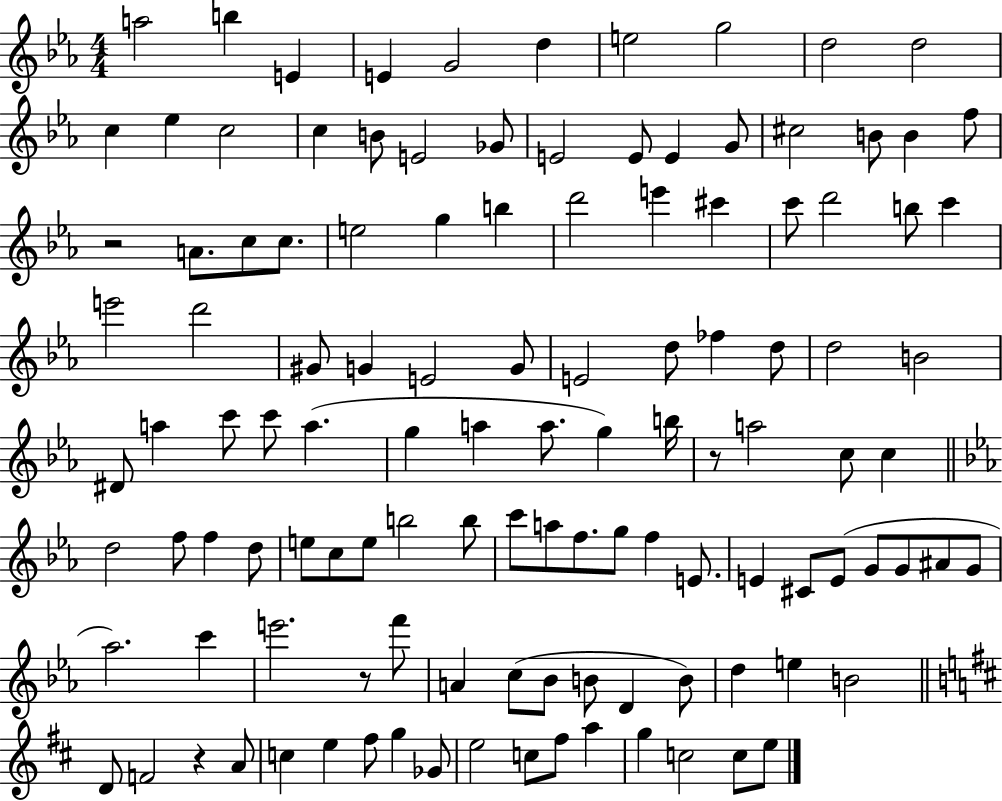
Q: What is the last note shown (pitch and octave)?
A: E5